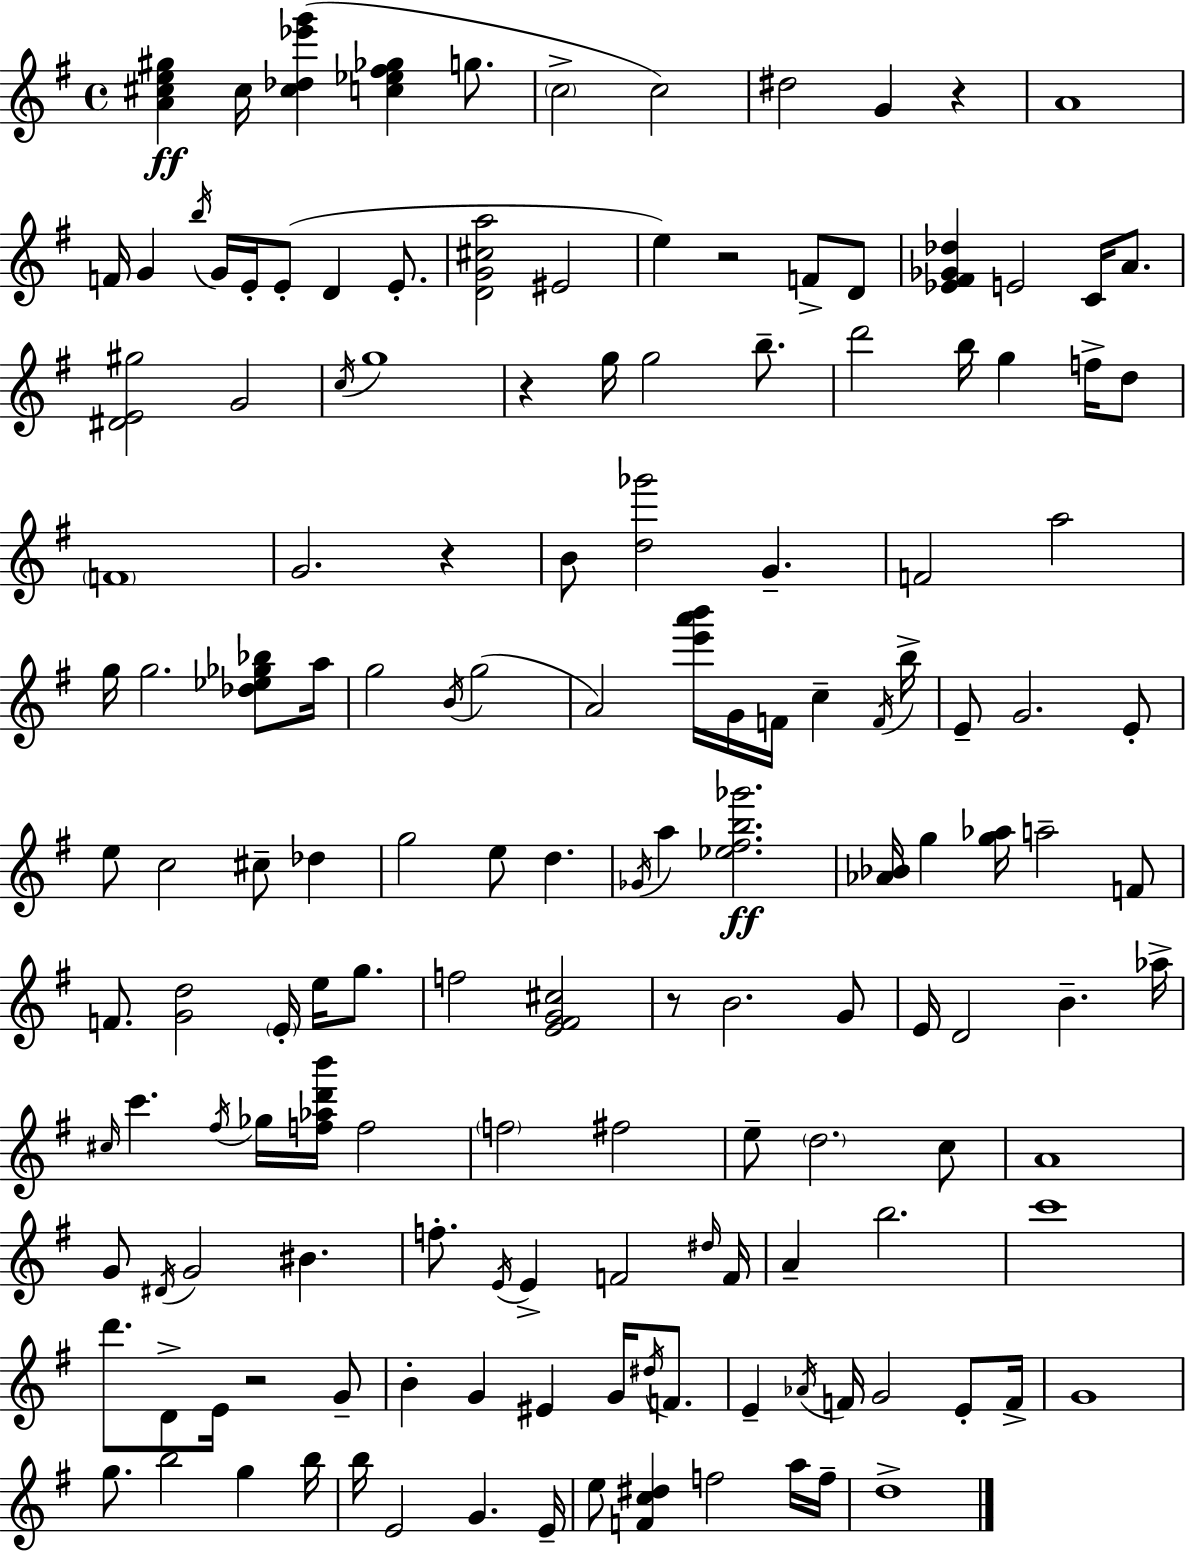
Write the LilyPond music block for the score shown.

{
  \clef treble
  \time 4/4
  \defaultTimeSignature
  \key g \major
  <a' cis'' e'' gis''>4\ff cis''16 <cis'' des'' ees''' g'''>4( <c'' ees'' fis'' ges''>4 g''8. | \parenthesize c''2-> c''2) | dis''2 g'4 r4 | a'1 | \break f'16 g'4 \acciaccatura { b''16 } g'16 e'16-. e'8-.( d'4 e'8.-. | <d' g' cis'' a''>2 eis'2 | e''4) r2 f'8-> d'8 | <ees' fis' ges' des''>4 e'2 c'16 a'8. | \break <dis' e' gis''>2 g'2 | \acciaccatura { c''16 } g''1 | r4 g''16 g''2 b''8.-- | d'''2 b''16 g''4 f''16-> d''8 | \break \parenthesize f'1 | g'2. r4 | b'8 <d'' ges'''>2 g'4.-- | f'2 a''2 | \break g''16 g''2. <des'' ees'' ges'' bes''>8 a''16 | g''2 \acciaccatura { b'16 }( g''2 | a'2) <e''' a''' b'''>16 g'16 f'16 c''4-- \acciaccatura { f'16 } b''16-> | e'8-- g'2. e'8-. | \break e''8 c''2 cis''8-- des''4 | g''2 e''8 d''4. | \acciaccatura { ges'16 } a''4 <ees'' fis'' b'' ges'''>2.\ff | <aes' bes'>16 g''4 <g'' aes''>16 a''2-- f'8 | \break f'8. <g' d''>2 \parenthesize e'16-. e''16 g''8. | f''2 <e' fis' g' cis''>2 | r8 b'2. g'8 | e'16 d'2 b'4.-- aes''16-> | \break \grace { cis''16 } c'''4. \acciaccatura { fis''16 } ges''16 <f'' aes'' d''' b'''>16 f''2 | \parenthesize f''2 fis''2 | e''8-- \parenthesize d''2. c''8 | a'1 | \break g'8 \acciaccatura { dis'16 } g'2 bis'4. | f''8.-. \acciaccatura { e'16 } e'4-> f'2 \grace { dis''16 } f'16 | a'4-- b''2. | c'''1 | \break d'''8. d'8-> e'16 r2 g'8-- | b'4-. g'4 eis'4 g'16 \acciaccatura { dis''16 } f'8. | e'4-- \acciaccatura { aes'16 } f'16 g'2 e'8-. f'16-> | g'1 | \break g''8. b''2 g''4 b''16 | b''16 e'2 g'4. e'16-- | e''8 <f' c'' dis''>4 f''2 a''16 f''16-- | d''1-> | \break \bar "|."
}